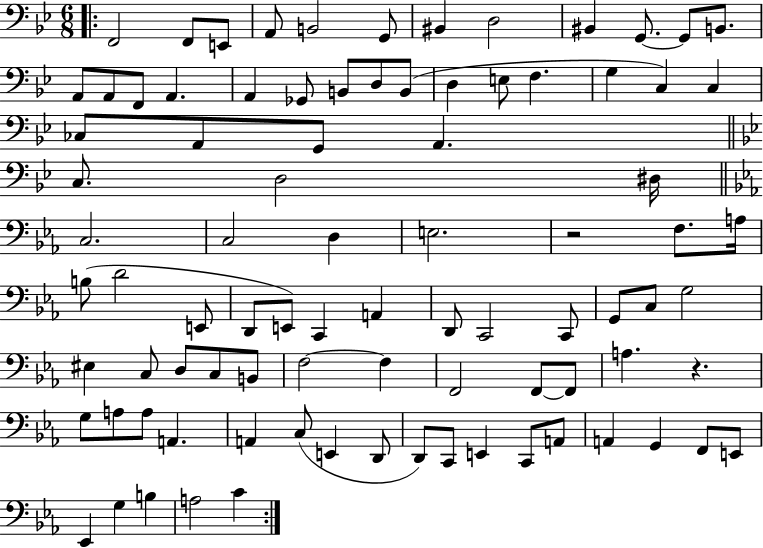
X:1
T:
M:6/8
L:1/8
K:Bb clef=bass
|: F,,4 F,, =E,, | A,, =B,,4 G,, | ^B,,2 D,4 | ^B,,2 G,,3/2- G,, =B,,3/2 |
A,, A,, F,, A,,3 | A,,2 _G,, =B,, D, (=B,, | D,2 =E, F,3 | G,2 C,2) C,2 |
_C, A,, G,, A,,3 ||
K:Bb clef=bass
C,3/2 D,4 ^D,/2 ||
K:Eb clef=bass
C,6 | C,4 D,2 | =E,6 | z4 F,3/2 =A,/2 |
(=B, D4 =E,, | D,, =E,,) C,,2 =A,,2 | D,, C,,4 C,, | G,, C, G,4 |
^E,2 C, D, C, =B,, | F,4- F,2 | F,,4 F,,- F,, | =A,3 z3 |
G, =A, =A, =A,,3 | =A,,2 (C, =E,,2 D,, | D,,) C,, =E,,2 C,, =A,, | =A,,2 G,,2 F,, =E,, |
E,,2 G,2 =B,2 | =A,4 C2 :|